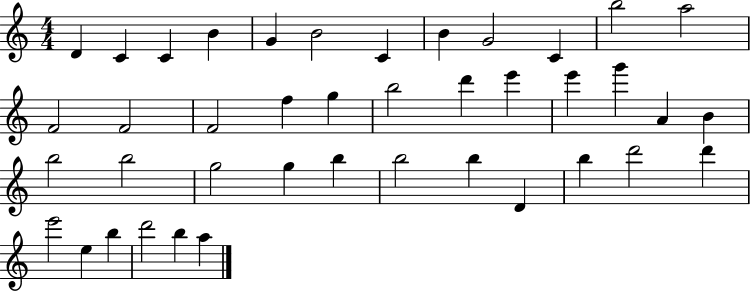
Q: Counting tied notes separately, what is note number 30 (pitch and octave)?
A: B5